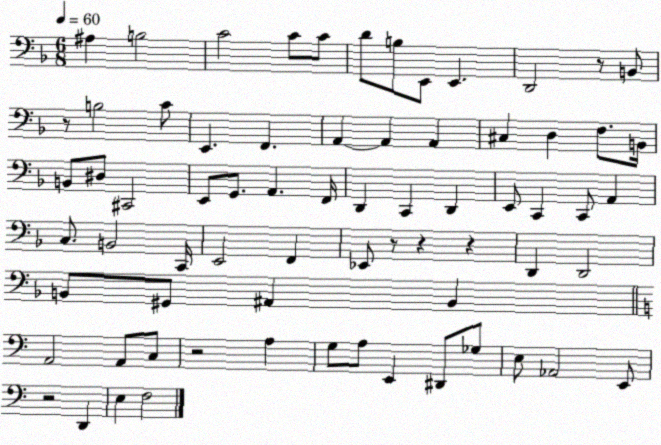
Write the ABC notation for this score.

X:1
T:
M:6/8
L:1/8
Q:1/4=60
K:F clef=bass
^A,2 =B,4 | C4 C C | D =B, E,, E,,3 | D,,4 z =B,, |
z =B,4 C | E,,3 F,,3 | A,,2- A,,2 A,,2 | ^C,2 D,2 F,3/2 =B,,/2 |
=B,, ^D, ^C,,4 | E,, G,,3/2 A,,3 F,,/2 | D,,2 C,,2 D,,2 | E,, C,,2 C,, A,,2 |
C,3/2 =B,,4 C,,/2 | E,,4 F,,2 | _E,, z z2 z2 | D,,2 D,,4 |
=B,, ^G,, ^A,,2 =B,,2 ||
K:C clef=bass
A,,4 A,, C, | z4 A,2 | G, A, E,,2 ^D,, _G, | E, _A,,4 E,, |
z4 D,,2 | E,2 F,4 |]